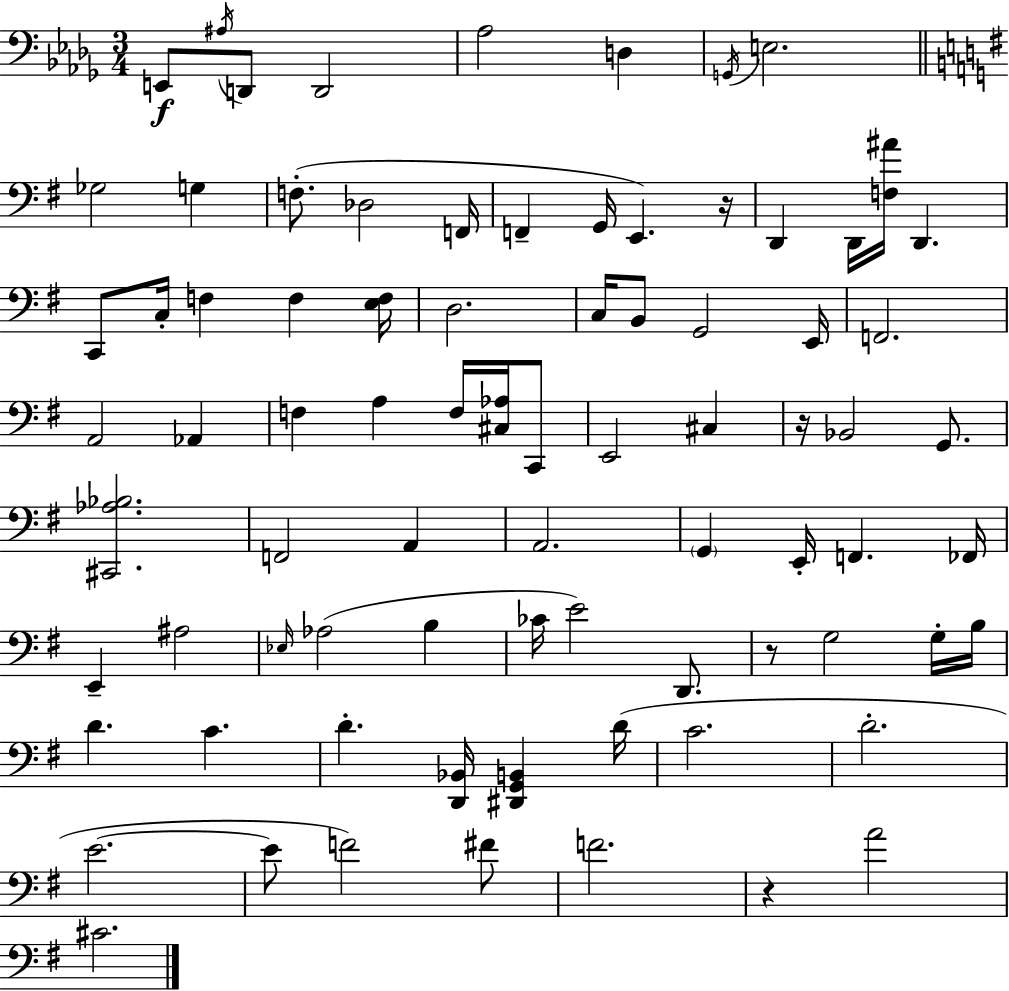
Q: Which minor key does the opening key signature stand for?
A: Bb minor